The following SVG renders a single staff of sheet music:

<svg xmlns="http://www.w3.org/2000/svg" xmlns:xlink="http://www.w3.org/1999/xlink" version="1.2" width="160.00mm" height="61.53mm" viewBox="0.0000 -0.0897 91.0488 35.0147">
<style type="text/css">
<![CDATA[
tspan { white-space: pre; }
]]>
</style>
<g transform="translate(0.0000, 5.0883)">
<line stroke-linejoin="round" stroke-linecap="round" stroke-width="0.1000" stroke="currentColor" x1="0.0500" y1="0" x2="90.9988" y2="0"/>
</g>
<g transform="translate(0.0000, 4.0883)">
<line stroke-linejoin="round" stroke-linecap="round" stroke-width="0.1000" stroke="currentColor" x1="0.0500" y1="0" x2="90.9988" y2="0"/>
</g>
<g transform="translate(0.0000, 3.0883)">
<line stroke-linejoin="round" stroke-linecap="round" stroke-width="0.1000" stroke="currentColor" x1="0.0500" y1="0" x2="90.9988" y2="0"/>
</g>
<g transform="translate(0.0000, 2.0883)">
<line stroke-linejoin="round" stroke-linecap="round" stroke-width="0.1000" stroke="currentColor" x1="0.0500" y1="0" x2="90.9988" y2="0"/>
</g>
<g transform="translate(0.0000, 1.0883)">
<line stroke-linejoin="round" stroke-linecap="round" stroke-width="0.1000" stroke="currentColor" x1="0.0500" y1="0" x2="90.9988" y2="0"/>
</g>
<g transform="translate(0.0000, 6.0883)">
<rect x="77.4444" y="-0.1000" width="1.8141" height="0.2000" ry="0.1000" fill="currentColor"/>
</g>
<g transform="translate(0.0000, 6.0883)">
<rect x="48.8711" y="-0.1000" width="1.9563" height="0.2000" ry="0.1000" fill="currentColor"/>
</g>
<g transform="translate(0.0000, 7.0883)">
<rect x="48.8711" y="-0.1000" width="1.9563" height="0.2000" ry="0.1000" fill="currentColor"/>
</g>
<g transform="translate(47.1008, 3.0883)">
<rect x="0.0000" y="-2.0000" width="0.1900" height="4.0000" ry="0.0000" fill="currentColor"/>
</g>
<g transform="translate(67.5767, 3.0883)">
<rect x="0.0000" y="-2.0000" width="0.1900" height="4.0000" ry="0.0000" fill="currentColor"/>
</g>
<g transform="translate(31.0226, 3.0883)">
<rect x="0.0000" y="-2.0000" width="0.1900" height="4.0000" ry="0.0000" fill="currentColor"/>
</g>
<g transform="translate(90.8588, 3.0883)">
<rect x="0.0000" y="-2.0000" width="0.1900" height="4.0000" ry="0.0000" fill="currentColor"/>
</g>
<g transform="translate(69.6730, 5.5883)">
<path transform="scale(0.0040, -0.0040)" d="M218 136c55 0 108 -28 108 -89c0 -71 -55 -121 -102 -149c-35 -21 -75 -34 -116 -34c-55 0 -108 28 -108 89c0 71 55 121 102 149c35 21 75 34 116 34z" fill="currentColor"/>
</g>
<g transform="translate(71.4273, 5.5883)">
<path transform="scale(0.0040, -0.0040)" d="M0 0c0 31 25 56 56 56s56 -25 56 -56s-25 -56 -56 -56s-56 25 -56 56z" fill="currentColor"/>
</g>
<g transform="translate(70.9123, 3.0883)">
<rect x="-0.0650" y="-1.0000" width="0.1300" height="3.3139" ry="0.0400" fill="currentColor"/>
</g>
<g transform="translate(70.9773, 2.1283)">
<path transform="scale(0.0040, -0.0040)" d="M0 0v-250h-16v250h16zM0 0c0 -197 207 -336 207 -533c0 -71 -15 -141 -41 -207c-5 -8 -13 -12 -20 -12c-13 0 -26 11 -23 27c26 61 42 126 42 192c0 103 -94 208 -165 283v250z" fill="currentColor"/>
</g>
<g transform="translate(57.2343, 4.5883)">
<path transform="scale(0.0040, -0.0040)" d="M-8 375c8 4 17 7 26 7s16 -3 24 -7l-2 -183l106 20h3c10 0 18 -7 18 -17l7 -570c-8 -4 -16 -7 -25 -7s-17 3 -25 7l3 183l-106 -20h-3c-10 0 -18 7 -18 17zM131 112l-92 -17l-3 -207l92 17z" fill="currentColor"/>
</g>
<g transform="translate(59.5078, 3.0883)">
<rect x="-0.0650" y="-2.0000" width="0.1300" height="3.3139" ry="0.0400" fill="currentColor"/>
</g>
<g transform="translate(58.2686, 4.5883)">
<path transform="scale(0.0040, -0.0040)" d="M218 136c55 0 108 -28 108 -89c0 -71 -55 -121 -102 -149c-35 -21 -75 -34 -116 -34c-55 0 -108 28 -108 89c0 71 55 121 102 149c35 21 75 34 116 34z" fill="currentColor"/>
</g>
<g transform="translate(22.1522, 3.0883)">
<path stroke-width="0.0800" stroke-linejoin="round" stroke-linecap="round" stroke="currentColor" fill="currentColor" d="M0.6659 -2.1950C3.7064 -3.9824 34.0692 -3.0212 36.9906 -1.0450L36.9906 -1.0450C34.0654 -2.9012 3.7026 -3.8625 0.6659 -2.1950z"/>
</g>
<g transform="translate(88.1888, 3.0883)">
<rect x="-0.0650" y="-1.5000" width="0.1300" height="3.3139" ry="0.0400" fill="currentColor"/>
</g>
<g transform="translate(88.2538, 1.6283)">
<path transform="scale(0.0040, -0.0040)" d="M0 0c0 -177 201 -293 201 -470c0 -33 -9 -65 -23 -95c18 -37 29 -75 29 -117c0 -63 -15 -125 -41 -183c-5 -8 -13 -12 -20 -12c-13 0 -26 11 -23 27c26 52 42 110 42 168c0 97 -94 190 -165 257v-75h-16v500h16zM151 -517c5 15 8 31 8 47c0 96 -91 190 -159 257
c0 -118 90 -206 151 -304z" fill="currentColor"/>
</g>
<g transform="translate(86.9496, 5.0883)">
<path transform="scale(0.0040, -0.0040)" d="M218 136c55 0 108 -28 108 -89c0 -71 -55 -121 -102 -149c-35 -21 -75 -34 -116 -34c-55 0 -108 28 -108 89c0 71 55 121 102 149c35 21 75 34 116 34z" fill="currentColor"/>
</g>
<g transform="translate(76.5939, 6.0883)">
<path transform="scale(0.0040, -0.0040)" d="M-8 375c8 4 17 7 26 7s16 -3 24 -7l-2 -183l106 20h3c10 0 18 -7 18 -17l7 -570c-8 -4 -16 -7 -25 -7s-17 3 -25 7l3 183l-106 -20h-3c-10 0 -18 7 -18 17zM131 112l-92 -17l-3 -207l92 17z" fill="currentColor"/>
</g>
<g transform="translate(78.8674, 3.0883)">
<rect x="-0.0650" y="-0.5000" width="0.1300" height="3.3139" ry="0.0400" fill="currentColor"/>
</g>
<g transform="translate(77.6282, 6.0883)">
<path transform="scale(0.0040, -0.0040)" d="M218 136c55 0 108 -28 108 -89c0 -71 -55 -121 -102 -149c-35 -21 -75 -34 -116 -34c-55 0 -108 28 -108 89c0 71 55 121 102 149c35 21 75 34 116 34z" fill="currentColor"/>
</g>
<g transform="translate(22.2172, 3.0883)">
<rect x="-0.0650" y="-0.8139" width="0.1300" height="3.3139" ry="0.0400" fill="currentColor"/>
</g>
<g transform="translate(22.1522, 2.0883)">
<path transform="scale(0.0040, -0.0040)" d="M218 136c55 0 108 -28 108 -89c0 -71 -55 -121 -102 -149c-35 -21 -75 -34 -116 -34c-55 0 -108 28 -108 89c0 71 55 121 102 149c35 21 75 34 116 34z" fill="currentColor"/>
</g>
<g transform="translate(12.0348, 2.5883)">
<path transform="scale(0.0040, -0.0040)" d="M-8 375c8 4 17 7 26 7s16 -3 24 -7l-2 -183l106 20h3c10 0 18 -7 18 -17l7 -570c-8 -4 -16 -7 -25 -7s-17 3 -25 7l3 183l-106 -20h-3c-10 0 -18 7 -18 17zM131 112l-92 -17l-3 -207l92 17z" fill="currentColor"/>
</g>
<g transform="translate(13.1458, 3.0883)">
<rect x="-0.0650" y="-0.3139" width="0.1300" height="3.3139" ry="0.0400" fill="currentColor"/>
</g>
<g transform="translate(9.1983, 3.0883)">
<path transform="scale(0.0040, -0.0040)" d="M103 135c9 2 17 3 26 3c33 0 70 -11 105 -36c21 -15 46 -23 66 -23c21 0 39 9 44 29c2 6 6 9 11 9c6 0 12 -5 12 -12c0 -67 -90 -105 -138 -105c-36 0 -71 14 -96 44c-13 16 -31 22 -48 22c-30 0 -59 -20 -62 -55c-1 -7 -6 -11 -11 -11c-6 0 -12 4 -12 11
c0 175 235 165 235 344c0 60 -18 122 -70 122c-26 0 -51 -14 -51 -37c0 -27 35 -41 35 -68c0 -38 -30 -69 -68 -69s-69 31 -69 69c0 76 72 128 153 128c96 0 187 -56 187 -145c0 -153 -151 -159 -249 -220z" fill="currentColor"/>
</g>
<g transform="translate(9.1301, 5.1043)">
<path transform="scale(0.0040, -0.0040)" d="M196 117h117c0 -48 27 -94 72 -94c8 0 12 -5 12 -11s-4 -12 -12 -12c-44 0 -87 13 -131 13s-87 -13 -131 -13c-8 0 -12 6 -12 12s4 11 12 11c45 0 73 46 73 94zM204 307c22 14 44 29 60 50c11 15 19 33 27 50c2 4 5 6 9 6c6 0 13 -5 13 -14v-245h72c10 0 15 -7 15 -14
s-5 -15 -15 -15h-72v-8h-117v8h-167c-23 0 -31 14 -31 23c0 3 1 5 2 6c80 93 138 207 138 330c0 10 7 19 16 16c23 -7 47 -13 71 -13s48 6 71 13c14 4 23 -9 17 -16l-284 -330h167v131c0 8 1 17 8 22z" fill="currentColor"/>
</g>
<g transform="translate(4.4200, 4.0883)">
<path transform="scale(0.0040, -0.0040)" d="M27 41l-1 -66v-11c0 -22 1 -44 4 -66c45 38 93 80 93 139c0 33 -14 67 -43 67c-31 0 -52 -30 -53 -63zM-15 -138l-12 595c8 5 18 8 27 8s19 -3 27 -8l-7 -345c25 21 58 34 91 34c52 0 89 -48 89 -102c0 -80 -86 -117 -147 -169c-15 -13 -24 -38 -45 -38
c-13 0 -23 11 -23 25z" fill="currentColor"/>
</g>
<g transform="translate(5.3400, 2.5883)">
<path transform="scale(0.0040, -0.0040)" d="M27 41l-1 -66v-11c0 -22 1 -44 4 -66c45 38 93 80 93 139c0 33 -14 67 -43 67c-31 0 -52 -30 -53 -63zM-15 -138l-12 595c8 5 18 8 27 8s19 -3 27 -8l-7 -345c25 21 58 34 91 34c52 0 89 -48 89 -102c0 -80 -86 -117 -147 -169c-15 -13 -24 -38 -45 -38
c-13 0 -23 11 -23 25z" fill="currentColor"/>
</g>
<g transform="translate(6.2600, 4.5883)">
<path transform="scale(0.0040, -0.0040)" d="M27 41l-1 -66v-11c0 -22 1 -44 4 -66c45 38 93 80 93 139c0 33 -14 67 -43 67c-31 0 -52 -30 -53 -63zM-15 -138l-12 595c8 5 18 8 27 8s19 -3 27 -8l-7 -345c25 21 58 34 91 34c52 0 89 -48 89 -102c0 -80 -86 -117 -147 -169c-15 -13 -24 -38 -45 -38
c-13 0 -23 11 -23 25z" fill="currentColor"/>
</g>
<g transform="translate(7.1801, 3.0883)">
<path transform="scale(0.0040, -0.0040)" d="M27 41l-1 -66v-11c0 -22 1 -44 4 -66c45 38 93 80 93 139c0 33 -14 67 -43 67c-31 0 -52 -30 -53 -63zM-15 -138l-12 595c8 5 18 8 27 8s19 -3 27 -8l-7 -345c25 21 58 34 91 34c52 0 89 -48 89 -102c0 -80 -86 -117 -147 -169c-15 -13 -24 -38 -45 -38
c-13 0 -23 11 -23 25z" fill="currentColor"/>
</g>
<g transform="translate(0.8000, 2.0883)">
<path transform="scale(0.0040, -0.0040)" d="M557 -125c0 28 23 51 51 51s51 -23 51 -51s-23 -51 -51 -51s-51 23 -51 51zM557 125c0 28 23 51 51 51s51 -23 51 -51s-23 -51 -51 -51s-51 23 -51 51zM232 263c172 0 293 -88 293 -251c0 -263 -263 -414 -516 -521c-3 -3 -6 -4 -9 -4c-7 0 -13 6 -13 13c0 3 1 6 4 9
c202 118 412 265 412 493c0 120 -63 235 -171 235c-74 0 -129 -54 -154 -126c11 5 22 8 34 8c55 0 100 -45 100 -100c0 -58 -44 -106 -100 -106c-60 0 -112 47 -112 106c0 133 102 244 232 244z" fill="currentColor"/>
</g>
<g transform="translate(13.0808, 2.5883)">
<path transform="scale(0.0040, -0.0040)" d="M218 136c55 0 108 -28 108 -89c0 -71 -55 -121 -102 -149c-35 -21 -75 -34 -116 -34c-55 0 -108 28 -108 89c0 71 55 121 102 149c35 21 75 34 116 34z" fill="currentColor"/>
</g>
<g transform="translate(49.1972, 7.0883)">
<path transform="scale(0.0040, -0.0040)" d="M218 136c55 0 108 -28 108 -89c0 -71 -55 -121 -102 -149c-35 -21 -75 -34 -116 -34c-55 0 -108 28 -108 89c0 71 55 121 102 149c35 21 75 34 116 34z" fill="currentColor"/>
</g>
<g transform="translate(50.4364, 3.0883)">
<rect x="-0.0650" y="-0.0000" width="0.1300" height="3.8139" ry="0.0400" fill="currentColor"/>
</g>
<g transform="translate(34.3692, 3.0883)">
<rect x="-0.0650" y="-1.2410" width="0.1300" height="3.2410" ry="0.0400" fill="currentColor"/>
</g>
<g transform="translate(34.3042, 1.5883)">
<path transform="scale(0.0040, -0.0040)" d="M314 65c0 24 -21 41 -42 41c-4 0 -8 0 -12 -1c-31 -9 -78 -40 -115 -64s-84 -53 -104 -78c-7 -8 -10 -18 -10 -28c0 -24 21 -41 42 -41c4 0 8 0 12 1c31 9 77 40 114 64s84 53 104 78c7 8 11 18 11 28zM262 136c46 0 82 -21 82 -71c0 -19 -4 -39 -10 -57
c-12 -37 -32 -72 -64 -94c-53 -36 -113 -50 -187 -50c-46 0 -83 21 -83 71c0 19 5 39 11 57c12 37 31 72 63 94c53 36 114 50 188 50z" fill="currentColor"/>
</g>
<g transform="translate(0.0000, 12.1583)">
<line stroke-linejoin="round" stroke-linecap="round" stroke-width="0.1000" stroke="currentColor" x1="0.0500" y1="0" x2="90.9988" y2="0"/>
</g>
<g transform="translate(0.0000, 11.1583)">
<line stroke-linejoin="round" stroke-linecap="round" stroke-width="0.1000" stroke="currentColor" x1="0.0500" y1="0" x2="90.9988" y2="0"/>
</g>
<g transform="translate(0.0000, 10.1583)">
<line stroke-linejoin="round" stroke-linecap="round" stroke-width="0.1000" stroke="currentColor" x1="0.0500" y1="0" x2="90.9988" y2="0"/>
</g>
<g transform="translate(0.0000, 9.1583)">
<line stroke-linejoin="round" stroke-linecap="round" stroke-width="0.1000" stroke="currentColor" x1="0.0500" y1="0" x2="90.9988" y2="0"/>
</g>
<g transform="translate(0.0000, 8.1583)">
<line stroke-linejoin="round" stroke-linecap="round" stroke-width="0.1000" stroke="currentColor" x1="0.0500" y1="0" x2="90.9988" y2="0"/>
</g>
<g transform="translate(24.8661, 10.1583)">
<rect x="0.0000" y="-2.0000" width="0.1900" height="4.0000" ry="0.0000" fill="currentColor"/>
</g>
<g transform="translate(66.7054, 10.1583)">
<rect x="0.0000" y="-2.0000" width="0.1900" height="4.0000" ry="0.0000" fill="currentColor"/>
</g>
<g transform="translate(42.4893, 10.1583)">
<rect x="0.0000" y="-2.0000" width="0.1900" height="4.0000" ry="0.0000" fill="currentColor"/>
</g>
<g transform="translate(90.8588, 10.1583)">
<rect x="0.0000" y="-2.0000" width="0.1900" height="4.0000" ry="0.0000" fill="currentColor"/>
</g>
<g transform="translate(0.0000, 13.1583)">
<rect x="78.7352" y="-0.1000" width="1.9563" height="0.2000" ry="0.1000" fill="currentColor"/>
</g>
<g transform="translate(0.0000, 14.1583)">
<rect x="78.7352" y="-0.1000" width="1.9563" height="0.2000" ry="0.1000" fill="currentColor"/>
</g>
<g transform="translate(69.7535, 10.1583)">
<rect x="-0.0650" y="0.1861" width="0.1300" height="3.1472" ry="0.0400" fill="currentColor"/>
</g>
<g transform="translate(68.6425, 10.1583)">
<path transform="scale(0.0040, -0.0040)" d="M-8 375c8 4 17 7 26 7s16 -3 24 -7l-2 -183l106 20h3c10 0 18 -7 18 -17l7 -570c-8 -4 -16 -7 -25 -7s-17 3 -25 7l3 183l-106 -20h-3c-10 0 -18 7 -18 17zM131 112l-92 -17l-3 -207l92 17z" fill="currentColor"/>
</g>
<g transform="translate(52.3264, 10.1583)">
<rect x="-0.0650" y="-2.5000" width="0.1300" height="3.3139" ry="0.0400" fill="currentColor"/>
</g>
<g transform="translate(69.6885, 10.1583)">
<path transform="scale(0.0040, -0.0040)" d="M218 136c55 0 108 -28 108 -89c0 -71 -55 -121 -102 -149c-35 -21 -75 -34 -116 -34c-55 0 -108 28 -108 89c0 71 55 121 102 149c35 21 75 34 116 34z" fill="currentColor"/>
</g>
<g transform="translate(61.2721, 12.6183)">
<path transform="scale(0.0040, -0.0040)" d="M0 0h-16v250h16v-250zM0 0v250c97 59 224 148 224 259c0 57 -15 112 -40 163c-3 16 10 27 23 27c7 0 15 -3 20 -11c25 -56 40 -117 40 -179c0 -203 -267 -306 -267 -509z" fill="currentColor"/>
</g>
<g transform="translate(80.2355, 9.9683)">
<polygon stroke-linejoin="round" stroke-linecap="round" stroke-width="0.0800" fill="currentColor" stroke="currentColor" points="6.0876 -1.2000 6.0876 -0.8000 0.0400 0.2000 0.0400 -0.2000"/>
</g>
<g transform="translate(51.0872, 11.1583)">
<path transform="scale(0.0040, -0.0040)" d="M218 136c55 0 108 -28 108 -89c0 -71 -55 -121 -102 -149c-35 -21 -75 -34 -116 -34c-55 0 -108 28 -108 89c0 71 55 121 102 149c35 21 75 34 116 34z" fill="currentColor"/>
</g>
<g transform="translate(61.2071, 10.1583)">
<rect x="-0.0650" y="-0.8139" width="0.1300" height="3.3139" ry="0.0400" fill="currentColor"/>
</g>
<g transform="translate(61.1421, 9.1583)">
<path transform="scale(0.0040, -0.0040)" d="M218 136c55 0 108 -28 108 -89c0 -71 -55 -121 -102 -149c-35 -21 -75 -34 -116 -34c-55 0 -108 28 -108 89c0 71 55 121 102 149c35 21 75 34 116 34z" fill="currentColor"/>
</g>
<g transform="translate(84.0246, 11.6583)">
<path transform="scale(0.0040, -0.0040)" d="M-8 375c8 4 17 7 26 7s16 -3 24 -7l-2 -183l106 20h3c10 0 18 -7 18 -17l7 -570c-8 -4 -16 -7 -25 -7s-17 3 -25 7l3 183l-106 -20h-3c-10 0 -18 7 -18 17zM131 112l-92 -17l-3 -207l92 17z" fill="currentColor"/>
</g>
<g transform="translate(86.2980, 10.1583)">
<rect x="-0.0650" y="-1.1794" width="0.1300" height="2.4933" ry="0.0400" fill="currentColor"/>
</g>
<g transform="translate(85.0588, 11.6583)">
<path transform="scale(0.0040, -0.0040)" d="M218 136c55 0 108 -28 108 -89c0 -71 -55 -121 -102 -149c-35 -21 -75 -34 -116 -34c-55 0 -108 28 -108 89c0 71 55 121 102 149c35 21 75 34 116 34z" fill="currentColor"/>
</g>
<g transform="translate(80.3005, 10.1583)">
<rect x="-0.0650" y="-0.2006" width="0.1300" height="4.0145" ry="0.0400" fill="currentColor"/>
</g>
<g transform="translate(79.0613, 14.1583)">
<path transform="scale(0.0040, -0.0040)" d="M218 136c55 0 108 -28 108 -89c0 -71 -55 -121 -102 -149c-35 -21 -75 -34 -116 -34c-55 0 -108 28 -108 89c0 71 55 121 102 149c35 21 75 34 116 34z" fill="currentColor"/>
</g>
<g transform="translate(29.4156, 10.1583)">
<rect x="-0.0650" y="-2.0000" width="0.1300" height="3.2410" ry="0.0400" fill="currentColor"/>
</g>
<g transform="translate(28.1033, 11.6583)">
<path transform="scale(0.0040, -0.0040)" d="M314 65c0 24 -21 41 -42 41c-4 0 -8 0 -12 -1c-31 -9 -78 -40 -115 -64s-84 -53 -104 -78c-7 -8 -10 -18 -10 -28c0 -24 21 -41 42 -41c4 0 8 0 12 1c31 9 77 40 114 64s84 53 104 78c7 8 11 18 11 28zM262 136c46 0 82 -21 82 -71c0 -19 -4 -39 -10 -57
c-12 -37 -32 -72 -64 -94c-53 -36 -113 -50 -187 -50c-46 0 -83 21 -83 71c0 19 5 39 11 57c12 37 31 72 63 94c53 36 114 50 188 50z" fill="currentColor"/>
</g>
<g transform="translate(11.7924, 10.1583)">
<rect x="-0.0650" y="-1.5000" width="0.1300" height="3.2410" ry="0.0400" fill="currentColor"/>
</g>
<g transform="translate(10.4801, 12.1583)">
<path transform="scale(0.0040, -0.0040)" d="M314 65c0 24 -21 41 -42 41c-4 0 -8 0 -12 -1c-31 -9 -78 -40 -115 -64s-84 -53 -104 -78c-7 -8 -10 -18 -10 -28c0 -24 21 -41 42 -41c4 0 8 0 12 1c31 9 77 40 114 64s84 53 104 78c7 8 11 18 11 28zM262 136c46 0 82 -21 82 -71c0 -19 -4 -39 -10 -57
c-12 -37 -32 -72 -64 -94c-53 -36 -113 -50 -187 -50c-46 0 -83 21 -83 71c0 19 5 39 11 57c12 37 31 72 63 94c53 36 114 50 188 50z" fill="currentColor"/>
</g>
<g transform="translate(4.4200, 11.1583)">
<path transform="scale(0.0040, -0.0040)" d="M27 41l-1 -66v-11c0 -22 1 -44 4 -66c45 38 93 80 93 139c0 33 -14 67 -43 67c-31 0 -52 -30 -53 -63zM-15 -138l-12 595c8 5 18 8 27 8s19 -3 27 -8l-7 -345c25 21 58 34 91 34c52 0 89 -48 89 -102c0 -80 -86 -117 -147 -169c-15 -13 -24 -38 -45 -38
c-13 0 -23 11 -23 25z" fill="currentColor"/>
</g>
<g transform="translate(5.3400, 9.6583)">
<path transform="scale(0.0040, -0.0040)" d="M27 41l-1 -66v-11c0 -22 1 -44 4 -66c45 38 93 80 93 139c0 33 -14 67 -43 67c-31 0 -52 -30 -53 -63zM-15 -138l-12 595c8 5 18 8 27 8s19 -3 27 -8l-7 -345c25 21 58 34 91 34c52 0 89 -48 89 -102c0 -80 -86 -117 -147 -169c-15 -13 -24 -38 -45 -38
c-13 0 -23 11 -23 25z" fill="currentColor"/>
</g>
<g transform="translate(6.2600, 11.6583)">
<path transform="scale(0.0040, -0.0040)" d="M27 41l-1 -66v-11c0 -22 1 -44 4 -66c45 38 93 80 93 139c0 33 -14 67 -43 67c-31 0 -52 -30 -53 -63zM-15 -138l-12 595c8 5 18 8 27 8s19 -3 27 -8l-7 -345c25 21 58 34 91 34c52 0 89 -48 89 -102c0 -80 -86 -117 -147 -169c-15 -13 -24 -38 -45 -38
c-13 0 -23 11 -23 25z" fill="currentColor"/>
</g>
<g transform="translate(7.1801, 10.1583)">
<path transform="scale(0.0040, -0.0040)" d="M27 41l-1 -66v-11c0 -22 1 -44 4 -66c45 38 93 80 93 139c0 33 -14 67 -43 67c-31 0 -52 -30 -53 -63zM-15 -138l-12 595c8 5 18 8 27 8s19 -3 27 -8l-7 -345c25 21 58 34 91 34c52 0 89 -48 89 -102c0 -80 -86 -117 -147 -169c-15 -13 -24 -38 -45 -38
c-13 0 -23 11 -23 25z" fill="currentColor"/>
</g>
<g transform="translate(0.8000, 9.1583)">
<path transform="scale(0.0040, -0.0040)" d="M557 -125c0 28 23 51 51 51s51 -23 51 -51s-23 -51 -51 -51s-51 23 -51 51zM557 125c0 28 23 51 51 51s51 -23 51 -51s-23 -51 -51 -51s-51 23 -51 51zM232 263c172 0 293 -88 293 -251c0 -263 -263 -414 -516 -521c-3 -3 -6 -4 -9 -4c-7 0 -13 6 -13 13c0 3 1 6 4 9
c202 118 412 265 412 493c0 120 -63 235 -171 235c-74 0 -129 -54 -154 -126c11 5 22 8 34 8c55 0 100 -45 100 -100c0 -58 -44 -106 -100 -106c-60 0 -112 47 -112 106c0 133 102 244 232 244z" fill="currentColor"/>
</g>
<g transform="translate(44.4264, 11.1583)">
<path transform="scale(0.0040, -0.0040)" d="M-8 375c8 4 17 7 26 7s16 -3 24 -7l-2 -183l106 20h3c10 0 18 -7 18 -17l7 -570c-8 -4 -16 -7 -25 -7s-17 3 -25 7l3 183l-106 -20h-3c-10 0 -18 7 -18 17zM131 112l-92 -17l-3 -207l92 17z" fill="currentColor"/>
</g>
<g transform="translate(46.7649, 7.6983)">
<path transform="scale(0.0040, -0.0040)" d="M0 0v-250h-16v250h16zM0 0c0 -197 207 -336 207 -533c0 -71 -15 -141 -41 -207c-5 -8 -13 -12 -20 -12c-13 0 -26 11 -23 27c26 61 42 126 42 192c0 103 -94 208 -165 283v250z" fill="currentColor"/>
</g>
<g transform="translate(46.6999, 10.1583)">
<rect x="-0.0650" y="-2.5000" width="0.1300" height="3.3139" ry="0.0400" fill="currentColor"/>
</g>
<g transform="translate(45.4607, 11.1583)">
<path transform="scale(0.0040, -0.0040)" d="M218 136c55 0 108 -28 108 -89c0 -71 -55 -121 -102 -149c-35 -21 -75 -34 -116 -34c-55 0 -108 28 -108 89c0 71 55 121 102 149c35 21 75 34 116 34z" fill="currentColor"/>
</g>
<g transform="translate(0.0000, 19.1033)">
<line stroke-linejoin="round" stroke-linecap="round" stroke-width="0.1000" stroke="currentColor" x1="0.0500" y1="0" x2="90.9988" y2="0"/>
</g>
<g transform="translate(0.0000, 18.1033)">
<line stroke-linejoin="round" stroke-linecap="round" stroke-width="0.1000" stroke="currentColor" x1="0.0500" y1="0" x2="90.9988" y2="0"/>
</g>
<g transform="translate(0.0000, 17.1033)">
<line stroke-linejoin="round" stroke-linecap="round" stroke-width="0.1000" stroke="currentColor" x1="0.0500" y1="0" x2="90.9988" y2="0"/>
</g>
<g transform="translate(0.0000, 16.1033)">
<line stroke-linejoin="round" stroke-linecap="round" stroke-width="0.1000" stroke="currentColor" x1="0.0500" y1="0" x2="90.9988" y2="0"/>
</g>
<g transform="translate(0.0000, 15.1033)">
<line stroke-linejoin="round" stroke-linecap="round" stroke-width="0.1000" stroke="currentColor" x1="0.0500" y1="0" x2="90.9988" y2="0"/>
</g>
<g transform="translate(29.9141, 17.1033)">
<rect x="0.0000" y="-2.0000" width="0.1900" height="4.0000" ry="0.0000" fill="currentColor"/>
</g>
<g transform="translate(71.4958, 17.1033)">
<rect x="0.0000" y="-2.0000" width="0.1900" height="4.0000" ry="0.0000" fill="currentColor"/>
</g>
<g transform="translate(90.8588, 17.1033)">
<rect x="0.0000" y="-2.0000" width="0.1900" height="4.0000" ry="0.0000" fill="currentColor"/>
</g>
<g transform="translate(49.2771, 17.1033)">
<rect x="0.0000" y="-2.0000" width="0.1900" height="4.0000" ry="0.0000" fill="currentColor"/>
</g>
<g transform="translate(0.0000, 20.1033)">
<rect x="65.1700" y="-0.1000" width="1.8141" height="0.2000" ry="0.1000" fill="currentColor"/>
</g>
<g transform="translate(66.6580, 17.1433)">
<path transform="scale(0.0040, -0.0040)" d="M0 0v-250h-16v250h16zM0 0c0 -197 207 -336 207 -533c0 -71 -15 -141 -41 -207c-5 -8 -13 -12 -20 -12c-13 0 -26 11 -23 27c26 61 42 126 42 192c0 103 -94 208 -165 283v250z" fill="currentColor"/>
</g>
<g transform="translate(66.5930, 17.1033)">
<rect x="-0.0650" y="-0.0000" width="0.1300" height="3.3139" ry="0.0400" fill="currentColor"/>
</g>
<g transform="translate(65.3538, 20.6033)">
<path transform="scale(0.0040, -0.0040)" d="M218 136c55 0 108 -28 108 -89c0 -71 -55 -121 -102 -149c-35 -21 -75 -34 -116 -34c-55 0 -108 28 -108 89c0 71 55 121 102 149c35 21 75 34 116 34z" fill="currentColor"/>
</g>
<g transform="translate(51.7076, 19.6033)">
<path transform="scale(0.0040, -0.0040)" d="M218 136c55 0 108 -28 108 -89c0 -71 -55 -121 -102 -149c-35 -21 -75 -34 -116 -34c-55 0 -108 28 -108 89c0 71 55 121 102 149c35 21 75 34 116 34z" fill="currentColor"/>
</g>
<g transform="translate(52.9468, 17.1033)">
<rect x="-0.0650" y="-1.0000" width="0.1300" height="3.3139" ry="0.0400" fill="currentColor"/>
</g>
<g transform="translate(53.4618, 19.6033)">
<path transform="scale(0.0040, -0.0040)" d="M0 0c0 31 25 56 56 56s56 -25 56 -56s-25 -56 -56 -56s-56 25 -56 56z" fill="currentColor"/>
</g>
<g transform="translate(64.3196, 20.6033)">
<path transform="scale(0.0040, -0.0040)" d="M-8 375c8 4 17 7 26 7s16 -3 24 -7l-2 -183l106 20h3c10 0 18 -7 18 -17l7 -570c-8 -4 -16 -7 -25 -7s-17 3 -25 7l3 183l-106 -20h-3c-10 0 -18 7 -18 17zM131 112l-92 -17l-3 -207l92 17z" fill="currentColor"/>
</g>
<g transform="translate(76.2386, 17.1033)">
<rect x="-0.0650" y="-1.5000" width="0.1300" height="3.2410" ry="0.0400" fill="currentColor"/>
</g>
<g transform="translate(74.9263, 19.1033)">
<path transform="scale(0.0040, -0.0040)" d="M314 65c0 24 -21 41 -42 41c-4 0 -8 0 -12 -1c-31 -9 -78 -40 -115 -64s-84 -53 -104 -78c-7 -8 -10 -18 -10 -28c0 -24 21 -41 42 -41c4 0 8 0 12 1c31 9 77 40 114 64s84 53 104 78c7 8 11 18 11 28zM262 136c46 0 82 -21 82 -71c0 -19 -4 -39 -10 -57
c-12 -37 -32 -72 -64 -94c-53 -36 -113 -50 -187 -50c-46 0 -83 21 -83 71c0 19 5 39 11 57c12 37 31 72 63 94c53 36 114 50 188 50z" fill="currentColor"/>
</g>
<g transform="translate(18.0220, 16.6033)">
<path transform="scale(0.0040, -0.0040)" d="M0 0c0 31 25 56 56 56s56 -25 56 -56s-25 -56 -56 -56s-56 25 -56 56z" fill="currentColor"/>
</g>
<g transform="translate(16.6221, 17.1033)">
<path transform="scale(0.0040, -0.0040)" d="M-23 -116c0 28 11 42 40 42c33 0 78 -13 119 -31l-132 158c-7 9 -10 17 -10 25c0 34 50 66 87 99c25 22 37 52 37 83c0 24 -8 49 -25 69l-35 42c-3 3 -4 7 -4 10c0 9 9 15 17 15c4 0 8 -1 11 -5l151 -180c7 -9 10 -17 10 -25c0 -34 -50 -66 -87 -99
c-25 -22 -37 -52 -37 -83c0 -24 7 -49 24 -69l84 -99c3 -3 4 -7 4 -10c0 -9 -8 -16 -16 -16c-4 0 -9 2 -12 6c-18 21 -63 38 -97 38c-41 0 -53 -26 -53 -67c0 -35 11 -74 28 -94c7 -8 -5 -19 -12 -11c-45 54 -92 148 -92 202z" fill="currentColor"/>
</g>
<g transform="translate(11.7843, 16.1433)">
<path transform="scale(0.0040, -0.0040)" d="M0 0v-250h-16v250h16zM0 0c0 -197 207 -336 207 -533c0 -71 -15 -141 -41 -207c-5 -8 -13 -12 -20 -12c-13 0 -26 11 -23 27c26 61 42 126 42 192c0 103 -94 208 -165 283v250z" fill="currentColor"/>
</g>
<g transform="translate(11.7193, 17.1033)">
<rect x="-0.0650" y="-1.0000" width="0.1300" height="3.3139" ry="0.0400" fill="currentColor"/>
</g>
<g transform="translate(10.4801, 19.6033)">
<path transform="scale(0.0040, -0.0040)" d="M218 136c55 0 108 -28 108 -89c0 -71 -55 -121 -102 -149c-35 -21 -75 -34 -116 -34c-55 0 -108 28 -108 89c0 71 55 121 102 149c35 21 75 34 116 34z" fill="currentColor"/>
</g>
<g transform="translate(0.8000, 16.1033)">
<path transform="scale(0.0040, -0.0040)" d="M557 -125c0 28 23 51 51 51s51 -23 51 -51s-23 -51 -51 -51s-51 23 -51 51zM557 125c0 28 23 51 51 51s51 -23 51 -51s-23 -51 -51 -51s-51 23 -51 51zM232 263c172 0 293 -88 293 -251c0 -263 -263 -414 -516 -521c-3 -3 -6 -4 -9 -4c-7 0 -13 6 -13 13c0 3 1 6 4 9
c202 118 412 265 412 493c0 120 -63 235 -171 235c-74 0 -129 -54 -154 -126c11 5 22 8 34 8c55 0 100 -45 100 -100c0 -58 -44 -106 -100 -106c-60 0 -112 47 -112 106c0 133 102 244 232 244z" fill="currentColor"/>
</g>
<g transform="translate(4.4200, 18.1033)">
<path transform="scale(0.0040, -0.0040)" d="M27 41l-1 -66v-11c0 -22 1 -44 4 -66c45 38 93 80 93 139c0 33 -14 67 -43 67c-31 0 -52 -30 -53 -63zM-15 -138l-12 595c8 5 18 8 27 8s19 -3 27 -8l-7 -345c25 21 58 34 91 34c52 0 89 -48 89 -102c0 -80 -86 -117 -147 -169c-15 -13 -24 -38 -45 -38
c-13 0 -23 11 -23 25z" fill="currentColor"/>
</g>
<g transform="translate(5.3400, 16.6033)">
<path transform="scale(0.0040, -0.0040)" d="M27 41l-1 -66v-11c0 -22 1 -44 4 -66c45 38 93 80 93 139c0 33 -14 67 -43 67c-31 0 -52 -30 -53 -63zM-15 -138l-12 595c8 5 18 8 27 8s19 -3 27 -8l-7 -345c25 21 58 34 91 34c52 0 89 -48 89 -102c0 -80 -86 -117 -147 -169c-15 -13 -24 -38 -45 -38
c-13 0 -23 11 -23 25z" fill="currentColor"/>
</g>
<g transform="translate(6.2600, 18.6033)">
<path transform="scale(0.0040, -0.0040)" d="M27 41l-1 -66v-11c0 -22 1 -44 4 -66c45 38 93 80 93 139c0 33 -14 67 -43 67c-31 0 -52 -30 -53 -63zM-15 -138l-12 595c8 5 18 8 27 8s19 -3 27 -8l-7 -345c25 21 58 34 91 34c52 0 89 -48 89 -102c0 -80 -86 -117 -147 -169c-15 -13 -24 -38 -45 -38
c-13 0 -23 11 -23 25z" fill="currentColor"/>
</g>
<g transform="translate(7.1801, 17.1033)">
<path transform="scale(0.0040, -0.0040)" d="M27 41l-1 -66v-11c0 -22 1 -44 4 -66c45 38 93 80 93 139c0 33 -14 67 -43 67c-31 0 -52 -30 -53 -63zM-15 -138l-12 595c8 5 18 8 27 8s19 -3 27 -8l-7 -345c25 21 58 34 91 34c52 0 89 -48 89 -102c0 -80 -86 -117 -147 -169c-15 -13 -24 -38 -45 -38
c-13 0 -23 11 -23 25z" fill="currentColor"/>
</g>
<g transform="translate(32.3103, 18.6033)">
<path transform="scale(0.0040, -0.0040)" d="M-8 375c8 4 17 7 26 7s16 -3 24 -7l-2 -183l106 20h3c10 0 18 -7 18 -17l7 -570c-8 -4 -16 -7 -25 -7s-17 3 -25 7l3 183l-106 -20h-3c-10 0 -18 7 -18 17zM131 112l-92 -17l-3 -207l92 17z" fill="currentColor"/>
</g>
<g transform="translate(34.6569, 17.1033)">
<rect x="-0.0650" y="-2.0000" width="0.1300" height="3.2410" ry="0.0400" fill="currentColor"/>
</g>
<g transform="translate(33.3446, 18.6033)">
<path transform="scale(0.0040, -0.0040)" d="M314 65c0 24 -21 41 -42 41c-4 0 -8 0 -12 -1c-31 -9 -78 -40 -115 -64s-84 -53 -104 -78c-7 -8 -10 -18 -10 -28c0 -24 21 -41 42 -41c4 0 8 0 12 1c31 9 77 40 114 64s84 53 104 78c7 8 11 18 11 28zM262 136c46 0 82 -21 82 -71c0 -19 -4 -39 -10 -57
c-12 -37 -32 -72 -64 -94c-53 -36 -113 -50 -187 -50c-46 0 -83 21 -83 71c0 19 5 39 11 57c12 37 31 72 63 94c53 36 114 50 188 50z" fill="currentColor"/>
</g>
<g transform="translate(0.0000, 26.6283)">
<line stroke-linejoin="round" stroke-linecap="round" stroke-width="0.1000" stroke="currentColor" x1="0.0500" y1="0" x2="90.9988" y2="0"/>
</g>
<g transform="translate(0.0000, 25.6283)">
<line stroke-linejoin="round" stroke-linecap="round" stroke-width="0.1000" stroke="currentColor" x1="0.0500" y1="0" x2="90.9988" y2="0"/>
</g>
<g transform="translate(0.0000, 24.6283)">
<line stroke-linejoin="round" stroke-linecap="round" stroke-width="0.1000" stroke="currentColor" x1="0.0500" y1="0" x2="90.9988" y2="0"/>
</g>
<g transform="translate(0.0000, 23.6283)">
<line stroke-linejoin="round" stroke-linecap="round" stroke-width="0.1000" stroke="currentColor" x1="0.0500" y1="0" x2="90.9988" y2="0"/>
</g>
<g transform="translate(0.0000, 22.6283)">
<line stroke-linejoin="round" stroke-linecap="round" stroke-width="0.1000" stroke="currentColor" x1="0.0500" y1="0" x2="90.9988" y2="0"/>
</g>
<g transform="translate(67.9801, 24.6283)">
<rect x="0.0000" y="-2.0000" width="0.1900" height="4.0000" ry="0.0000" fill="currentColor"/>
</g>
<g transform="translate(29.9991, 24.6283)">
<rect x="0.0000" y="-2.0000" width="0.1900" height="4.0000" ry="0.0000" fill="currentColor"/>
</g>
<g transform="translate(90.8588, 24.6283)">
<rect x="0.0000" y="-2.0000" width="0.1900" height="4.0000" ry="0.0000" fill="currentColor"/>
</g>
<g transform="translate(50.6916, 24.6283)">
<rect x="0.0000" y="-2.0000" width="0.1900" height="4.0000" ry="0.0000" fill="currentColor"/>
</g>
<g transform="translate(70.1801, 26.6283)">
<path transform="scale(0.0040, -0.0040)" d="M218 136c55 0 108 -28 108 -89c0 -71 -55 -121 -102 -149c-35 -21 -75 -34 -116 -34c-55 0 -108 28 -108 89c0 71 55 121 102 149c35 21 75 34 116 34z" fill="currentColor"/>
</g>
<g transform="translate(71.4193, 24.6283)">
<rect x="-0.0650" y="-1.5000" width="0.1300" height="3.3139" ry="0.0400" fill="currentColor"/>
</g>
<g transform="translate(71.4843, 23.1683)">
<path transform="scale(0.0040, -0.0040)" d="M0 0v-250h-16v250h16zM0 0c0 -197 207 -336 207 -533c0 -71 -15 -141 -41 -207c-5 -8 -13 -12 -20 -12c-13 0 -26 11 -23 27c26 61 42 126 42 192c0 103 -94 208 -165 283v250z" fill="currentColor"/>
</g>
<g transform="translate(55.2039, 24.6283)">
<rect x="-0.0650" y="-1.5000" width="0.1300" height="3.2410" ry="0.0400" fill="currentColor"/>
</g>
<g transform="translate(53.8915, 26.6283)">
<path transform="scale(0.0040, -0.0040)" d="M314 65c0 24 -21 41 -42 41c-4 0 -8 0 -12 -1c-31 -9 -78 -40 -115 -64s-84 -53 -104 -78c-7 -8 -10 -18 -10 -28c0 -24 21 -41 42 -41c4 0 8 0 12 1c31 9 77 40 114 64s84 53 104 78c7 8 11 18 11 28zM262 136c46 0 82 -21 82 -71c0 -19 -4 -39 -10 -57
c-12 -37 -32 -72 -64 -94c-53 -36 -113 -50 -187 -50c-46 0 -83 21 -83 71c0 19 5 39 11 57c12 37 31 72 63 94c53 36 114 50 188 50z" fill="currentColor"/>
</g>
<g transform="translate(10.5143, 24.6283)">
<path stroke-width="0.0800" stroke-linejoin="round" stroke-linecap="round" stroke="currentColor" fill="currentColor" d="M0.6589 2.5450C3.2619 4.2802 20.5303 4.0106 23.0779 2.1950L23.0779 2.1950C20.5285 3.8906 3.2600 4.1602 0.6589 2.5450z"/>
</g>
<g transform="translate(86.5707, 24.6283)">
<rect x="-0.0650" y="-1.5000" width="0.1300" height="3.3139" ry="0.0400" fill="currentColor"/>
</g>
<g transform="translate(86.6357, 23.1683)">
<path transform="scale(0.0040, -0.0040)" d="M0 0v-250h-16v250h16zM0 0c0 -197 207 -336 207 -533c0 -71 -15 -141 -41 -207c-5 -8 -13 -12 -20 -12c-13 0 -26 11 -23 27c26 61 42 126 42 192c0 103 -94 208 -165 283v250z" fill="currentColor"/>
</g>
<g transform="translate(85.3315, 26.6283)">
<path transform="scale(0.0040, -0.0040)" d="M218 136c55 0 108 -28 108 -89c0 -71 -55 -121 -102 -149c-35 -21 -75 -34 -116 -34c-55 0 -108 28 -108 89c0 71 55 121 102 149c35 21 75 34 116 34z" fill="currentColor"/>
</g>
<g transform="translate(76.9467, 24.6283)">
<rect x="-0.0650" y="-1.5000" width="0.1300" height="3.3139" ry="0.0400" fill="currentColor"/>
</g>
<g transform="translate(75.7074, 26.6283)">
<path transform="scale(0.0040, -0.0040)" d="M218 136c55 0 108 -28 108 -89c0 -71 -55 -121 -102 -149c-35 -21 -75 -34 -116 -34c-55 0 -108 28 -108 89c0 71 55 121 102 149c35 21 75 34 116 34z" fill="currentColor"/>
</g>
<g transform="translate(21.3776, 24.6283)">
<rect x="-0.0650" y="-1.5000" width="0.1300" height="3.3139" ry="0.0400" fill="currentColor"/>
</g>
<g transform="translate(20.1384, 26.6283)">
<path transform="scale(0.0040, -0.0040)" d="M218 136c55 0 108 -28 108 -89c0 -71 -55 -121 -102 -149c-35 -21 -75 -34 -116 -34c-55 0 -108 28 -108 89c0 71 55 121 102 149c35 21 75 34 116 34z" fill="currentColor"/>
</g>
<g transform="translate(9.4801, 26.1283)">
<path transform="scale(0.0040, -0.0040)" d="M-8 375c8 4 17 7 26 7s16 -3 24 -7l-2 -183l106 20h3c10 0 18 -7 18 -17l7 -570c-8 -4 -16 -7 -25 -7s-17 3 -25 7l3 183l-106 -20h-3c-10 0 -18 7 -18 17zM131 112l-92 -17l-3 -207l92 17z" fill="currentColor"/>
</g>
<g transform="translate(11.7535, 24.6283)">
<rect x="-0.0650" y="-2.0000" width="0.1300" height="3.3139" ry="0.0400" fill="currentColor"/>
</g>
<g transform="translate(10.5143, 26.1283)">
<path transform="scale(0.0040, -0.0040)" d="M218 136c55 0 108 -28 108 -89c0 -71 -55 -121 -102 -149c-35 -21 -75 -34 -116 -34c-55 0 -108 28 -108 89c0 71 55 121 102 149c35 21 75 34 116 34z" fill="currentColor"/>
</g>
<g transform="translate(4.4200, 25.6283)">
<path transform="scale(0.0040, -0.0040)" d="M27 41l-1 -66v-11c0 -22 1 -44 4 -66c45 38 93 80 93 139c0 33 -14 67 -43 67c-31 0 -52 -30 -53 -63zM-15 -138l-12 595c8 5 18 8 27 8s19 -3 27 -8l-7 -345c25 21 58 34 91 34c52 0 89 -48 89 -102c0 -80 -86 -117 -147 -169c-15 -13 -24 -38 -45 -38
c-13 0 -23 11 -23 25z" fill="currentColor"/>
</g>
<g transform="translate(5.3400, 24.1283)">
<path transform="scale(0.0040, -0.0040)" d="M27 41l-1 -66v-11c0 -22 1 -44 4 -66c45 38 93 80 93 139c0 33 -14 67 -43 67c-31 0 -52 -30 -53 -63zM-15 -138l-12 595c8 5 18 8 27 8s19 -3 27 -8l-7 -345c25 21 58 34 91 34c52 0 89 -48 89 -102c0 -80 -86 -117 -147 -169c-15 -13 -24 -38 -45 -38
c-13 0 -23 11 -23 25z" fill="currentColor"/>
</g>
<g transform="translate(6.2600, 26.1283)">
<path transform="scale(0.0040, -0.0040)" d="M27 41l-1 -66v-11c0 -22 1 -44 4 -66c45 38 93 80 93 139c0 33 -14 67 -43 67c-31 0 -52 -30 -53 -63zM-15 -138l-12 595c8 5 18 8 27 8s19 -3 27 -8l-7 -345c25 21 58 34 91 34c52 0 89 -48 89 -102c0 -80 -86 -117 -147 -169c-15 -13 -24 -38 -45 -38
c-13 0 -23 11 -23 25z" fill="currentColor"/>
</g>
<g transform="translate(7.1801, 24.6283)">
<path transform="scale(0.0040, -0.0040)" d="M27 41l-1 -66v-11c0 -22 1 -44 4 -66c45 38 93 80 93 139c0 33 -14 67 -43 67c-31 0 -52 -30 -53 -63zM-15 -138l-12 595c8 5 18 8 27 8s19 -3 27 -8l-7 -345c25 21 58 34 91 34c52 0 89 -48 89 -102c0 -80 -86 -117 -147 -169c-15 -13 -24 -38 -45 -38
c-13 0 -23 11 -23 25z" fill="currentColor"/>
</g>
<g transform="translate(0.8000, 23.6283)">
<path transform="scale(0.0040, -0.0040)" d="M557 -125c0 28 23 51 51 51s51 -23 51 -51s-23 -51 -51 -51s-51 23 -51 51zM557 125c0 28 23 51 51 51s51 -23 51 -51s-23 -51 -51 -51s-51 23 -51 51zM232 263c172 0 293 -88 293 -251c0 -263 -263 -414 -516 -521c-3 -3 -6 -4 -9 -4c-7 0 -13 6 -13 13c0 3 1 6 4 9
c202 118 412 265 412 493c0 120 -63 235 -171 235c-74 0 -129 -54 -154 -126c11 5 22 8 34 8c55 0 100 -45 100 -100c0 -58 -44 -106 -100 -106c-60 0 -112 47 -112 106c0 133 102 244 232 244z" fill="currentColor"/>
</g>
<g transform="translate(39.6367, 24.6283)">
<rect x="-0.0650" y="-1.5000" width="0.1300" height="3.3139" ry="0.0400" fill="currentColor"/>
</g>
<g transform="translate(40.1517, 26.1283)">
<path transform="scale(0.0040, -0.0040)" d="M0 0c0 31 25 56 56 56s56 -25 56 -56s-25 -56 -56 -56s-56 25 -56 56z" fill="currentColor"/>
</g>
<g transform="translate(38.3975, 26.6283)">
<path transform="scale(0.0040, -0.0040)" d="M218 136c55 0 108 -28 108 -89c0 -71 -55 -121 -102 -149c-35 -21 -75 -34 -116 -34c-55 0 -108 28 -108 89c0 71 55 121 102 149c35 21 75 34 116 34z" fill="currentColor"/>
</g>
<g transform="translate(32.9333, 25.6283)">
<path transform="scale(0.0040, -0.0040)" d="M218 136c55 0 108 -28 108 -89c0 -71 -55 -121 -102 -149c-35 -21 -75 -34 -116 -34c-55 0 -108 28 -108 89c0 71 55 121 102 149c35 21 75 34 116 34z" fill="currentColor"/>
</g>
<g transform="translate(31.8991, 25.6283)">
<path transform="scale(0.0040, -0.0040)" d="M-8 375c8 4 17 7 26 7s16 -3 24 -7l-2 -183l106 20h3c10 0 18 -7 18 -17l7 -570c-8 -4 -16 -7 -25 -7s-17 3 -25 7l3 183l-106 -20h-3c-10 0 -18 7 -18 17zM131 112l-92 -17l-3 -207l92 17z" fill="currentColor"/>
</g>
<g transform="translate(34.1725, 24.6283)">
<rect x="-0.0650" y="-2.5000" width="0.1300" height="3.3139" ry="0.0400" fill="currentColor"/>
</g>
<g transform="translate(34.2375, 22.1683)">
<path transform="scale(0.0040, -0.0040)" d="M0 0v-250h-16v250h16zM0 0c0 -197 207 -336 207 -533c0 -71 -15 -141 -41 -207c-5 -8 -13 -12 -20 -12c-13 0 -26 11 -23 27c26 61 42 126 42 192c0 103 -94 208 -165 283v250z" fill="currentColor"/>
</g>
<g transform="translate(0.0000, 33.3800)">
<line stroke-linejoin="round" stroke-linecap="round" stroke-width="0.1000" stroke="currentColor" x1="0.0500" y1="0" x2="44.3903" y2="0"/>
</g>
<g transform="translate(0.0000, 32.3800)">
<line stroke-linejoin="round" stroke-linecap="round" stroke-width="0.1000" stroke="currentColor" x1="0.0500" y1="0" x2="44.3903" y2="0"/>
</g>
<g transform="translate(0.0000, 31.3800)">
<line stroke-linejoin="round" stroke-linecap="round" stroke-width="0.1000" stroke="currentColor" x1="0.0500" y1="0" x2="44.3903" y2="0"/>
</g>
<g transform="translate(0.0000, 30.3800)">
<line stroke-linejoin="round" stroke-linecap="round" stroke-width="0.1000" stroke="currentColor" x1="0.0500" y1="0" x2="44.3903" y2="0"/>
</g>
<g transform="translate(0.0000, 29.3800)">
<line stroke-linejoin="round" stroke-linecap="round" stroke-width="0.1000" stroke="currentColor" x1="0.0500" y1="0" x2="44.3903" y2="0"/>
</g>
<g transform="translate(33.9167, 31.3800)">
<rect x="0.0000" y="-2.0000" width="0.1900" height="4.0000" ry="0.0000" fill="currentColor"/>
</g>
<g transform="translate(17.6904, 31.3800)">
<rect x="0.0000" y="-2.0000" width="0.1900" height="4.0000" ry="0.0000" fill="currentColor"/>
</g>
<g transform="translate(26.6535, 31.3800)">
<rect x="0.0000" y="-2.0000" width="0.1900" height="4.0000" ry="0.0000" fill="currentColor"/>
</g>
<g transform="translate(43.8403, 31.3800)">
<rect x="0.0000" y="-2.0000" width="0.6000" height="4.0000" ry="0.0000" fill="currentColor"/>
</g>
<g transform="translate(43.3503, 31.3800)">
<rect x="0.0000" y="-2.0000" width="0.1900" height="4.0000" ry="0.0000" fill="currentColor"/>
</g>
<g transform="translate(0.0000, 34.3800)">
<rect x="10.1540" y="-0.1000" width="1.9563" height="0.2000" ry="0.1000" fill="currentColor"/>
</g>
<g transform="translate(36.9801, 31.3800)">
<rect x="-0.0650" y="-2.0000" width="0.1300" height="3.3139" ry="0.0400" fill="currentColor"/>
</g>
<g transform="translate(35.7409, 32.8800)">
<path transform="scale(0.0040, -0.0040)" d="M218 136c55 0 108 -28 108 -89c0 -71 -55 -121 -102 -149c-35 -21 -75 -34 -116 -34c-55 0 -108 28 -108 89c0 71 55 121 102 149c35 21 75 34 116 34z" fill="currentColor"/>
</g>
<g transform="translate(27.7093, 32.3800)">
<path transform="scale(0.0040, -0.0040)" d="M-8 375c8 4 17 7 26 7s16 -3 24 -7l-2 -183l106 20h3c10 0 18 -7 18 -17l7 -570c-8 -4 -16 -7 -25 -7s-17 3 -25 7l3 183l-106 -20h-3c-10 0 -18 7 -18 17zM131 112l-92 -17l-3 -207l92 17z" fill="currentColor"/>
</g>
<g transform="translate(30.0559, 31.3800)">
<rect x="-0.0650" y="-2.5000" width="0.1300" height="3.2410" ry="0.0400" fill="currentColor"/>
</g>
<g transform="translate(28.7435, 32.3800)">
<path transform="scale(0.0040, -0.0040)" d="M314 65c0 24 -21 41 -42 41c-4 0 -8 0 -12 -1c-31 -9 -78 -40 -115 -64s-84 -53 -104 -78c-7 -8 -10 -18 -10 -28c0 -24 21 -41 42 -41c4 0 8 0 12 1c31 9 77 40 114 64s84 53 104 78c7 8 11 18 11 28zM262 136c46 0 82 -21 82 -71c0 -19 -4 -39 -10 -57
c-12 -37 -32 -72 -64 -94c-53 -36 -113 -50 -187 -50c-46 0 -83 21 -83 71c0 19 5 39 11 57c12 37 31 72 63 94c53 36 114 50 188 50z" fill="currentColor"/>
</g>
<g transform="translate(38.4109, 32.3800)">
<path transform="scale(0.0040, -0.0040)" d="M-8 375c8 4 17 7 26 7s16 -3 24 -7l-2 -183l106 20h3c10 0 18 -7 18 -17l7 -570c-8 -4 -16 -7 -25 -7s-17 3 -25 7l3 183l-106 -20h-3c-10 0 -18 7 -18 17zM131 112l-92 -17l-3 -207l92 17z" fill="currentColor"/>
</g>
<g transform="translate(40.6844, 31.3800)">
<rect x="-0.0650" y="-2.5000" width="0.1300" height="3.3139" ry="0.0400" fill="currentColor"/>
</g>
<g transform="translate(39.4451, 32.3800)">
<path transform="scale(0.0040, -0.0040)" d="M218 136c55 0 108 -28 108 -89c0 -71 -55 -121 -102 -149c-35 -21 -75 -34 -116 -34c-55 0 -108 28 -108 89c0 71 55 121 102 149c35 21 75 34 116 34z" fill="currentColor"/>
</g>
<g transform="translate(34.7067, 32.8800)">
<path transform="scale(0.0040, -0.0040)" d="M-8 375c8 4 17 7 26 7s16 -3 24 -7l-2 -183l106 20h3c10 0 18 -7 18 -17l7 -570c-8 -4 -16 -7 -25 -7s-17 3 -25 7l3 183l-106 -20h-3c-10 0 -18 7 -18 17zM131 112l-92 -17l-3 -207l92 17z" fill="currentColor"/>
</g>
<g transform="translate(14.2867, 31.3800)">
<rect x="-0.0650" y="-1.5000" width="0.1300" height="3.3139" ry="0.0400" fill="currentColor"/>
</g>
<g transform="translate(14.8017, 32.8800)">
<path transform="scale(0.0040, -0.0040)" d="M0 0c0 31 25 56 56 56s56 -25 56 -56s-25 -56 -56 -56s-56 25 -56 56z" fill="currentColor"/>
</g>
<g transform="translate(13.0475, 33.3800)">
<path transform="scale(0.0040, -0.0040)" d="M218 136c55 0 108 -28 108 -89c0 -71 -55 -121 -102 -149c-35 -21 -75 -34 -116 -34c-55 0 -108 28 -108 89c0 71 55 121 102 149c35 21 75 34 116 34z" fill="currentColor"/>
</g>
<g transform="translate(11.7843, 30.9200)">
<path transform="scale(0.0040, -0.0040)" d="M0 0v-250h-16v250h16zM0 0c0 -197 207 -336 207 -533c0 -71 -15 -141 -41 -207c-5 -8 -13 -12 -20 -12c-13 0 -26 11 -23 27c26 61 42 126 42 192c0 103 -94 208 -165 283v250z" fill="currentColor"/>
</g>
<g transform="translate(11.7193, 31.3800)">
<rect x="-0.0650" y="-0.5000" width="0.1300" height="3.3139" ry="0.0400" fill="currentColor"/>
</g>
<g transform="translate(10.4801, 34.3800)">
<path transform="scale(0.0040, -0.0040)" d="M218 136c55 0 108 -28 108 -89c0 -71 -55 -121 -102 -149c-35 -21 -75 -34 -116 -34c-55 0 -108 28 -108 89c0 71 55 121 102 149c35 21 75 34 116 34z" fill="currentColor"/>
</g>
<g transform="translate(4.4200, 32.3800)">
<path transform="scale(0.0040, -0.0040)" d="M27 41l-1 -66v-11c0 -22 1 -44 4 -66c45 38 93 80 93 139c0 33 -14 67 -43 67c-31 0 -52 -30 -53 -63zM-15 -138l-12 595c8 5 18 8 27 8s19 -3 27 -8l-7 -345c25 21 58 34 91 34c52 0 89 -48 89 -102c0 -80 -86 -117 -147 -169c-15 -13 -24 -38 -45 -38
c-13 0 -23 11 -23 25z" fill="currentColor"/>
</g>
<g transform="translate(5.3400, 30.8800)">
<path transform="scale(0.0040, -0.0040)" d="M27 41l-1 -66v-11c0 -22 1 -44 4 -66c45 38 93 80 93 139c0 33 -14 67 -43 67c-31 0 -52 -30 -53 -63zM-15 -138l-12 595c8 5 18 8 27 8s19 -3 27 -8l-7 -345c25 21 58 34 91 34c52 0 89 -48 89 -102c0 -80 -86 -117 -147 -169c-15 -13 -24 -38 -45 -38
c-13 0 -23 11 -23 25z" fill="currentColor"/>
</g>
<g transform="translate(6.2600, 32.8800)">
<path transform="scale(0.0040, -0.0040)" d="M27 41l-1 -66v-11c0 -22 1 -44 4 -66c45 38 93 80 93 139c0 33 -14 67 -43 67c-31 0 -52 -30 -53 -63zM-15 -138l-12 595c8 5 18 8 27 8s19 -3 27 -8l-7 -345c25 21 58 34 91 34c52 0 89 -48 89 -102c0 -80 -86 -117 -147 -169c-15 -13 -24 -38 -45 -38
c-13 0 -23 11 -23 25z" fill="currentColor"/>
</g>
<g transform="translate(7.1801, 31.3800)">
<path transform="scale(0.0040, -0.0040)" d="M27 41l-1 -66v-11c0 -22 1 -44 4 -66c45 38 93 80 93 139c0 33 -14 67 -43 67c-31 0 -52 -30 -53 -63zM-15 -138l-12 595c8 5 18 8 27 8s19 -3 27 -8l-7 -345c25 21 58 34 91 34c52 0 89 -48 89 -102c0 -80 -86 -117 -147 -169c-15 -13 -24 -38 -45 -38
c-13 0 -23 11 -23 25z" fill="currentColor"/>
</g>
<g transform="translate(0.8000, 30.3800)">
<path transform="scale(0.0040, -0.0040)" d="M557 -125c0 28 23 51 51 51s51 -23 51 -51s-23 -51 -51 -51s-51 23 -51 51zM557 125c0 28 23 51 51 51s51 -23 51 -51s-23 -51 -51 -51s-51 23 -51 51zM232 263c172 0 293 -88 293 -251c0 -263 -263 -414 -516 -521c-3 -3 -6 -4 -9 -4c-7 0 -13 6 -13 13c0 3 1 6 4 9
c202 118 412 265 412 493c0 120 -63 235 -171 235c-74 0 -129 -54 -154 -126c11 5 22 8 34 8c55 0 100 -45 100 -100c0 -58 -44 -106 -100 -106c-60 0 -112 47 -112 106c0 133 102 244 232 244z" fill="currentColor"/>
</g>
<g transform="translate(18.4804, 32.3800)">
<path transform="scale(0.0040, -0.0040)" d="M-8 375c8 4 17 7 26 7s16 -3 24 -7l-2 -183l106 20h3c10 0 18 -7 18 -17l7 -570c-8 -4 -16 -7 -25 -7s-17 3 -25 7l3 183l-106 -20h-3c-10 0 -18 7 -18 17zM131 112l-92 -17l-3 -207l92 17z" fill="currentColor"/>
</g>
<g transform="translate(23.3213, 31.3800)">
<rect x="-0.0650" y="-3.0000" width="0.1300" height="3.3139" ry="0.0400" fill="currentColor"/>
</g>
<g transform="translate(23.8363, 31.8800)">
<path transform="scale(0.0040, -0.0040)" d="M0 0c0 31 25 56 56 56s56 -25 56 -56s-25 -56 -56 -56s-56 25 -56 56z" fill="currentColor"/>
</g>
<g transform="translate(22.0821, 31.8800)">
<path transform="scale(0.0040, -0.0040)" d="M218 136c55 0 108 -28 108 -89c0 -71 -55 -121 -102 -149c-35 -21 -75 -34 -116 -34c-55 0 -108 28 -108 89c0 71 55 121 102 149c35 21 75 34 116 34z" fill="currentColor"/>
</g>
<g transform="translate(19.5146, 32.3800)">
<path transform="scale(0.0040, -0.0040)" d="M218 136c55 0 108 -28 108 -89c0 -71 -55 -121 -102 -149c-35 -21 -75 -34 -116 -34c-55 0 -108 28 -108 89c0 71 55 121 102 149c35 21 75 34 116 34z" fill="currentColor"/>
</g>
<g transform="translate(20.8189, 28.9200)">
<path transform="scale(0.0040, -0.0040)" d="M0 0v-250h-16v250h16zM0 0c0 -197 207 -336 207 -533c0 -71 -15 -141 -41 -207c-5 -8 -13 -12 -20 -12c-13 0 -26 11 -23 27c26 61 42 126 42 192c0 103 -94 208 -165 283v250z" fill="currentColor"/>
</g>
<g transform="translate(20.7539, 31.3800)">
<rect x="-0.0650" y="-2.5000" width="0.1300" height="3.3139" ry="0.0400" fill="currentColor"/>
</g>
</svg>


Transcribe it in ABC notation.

X:1
T:
M:2/4
L:1/8
K:Ab clef=bass
=E,2 (F,2 | G,4 | C,,2 =A,,2) | F,,3/2 =E,,2 G,,/2 |
G,,4 | A,,4 | =B,, =B,,2 F, | =D,2 C,, =A,, |
F,, z3 | =A,,4 | F,,3 =D,, | G,,4 |
(=A,,2 G,,2 | =B,,) G,,3 | G,,4 | G,, G,,2 G,, |
E,, G,,3 | =B,, C,3 | =B,,4 | =A,,2 =B,,2 |]